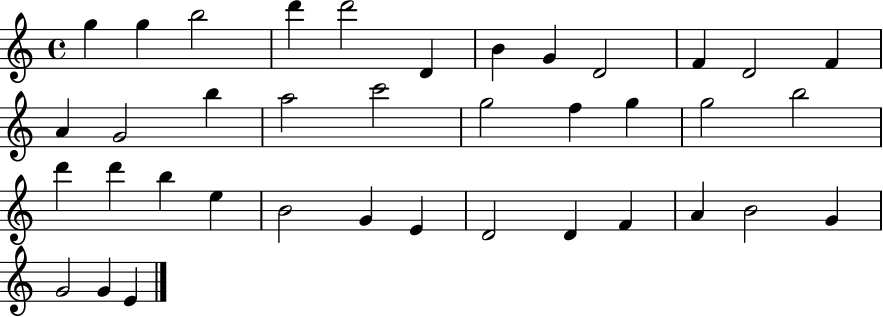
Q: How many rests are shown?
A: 0